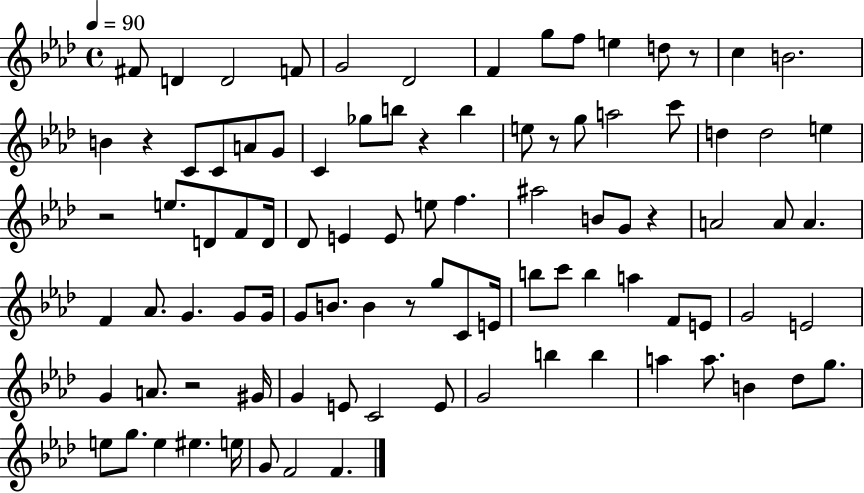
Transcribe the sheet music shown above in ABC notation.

X:1
T:
M:C
L:1/8
Q:1/4=90
K:Ab
^F =D2 =D4 =F | G4 D4 | F2 g f =e2 =d z | c2 =B6 |
=B2 z2 C C =A G | C2 _g =b z2 =b2 | =e z g =a4 c' | =d2 =d4 =e2 |
z4 =e3/2 =D F =D/2 | D =E2 =E =e f3 | ^a4 =B G z2 | =A4 =A =A3 |
F2 A3/2 G3 G G/2 | G =B3/2 =B2 z g C =E/2 | =b c' =b2 =a2 F =E | G4 =E4 |
G2 =A3/2 z4 ^G/2 | G2 =E C4 =E | G4 =b2 =b2 | =a2 =a3/2 =B2 d g3/2 |
=e g3/2 =e2 ^e3 =e/2 | G F4 F3 |]